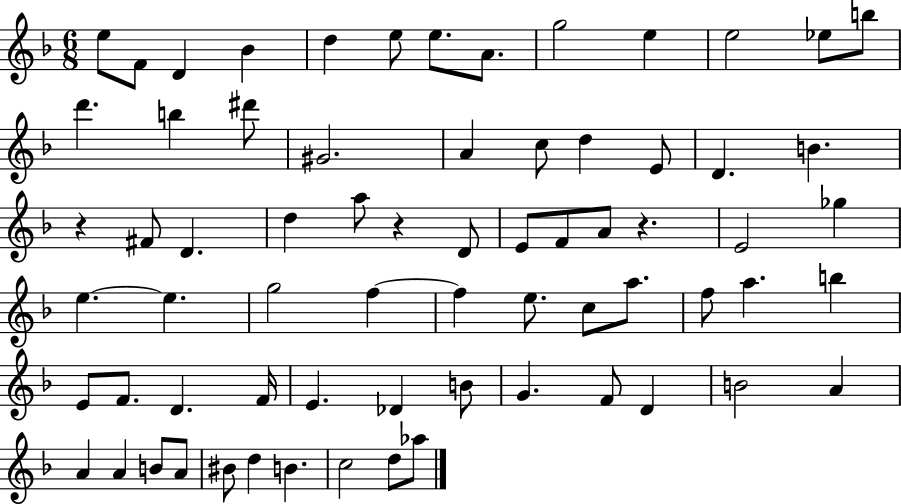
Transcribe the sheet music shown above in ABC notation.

X:1
T:
M:6/8
L:1/8
K:F
e F D2 B2 | d2 e e3/2 A3/2 | g4 e2 | e4 _e =b |
d'3 =b2 ^d' | ^G6 | A2 c d2 E | D3 =B3 |
z2 ^F D3 | d2 a z2 D | E F A z3 | E4 _g2 |
e3- e3 | g4 f2- | f2 e3/2 c a3/2 | f a3 =b2 |
E F3/2 D3 F/2 | E3 _D2 =B | G3 F D2 | =B4 A2 |
A2 A2 =B A | ^B d2 =B3 | c4 d _a |]